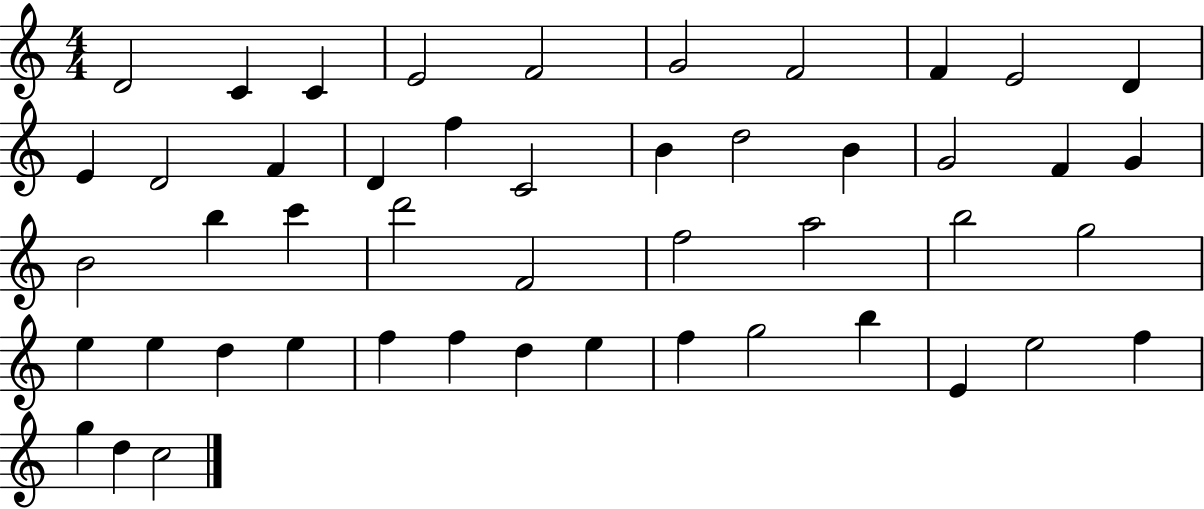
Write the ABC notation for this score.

X:1
T:
M:4/4
L:1/8
K:C
D4 C2 C2 | E4 F4 | G4 F4 | F2 E4 D2 |
E2 D4 F2 | D2 f2 C4 | B2 d4 B2 | G4 F2 G2 |
B4 b2 c'2 | d'4 F4 | f4 a4 | b4 g4 |
e2 e2 d2 e2 | f2 f2 d2 e2 | f2 g4 b2 | E2 e4 f2 |
g2 d2 c4 |]